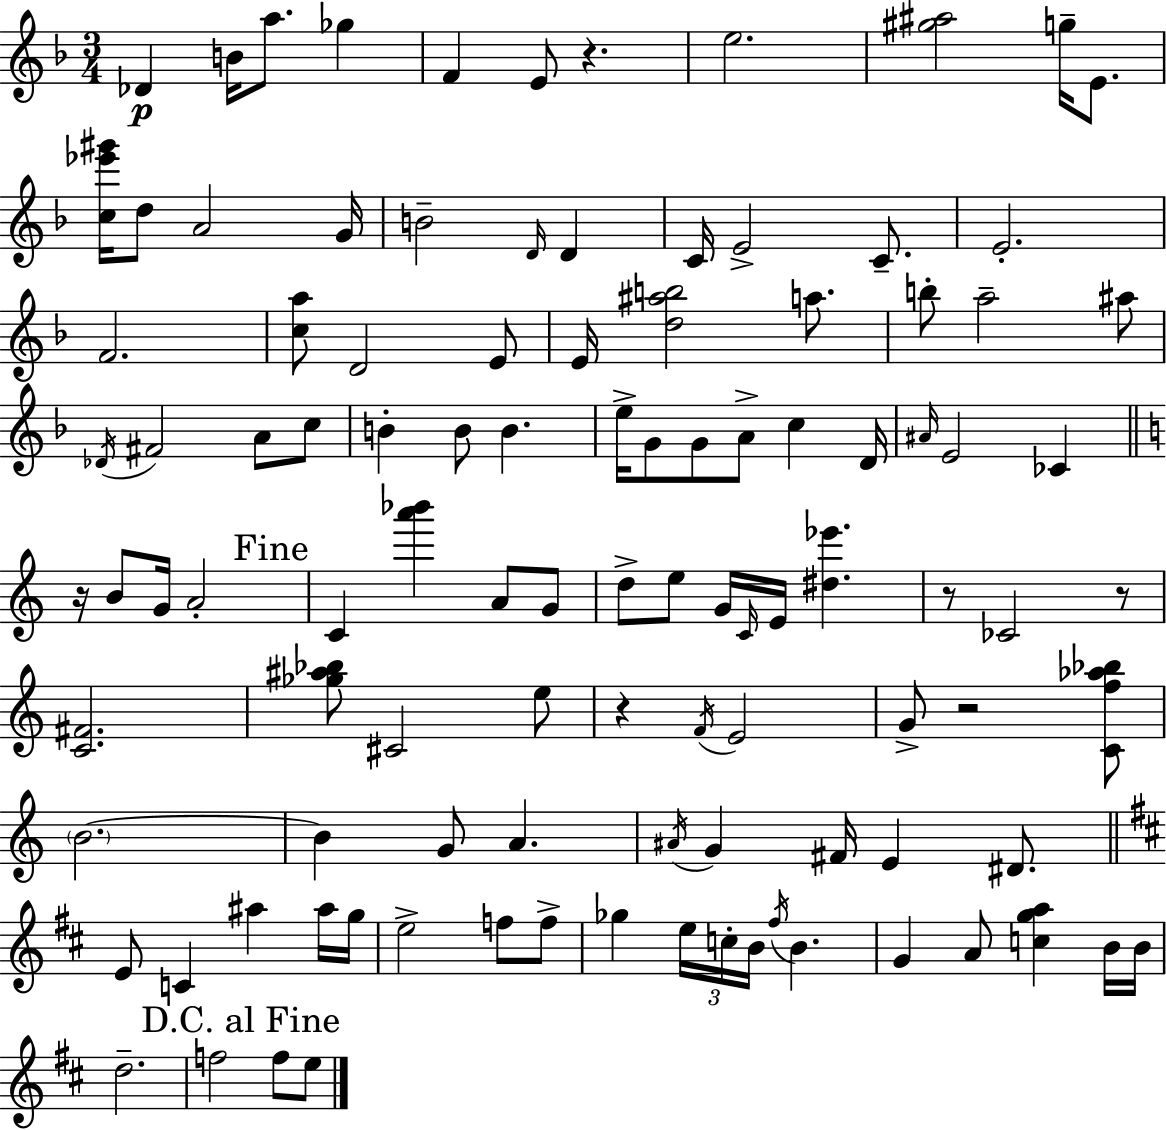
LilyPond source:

{
  \clef treble
  \numericTimeSignature
  \time 3/4
  \key d \minor
  des'4\p b'16 a''8. ges''4 | f'4 e'8 r4. | e''2. | <gis'' ais''>2 g''16-- e'8. | \break <c'' ees''' gis'''>16 d''8 a'2 g'16 | b'2-- \grace { d'16 } d'4 | c'16 e'2-> c'8.-- | e'2.-. | \break f'2. | <c'' a''>8 d'2 e'8 | e'16 <d'' ais'' b''>2 a''8. | b''8-. a''2-- ais''8 | \break \acciaccatura { des'16 } fis'2 a'8 c''8 | b'4-. b'8 b'4. | e''16-> g'8 g'8 a'8-> c''4 d'16 | \grace { ais'16 } e'2 ces'4 | \break \bar "||" \break \key c \major r16 b'8 g'16 a'2-. | \once \override Score.RehearsalMark.break-visibility = #begin-of-line-invisible \once \override Score.RehearsalMark.self-alignment-X = #RIGHT \mark "Fine" c'4 <a''' bes'''>4 a'8 g'8 | d''8-> e''8 g'16 \grace { c'16 } e'16 <dis'' ees'''>4. | r8 ces'2 r8 | \break <c' fis'>2. | <ges'' ais'' bes''>8 cis'2 e''8 | r4 \acciaccatura { f'16 } e'2 | g'8-> r2 <c' f'' aes'' bes''>8 | \break \parenthesize b'2.~ | b'4 g'8 a'4. | \acciaccatura { ais'16 } g'4 fis'16 e'4 dis'8. | \bar "||" \break \key d \major e'8 c'4 ais''4 ais''16 g''16 | e''2-> f''8 f''8-> | ges''4 \tuplet 3/2 { e''16 c''16-. b'16 } \acciaccatura { fis''16 } b'4. | g'4 a'8 <c'' g'' a''>4 b'16 b'16 | \break d''2.-- | f''2 f''8 e''8 | \once \override Score.RehearsalMark.break-visibility = #begin-of-line-invisible \once \override Score.RehearsalMark.self-alignment-X = #RIGHT \mark "D.C. al Fine" \bar "|."
}